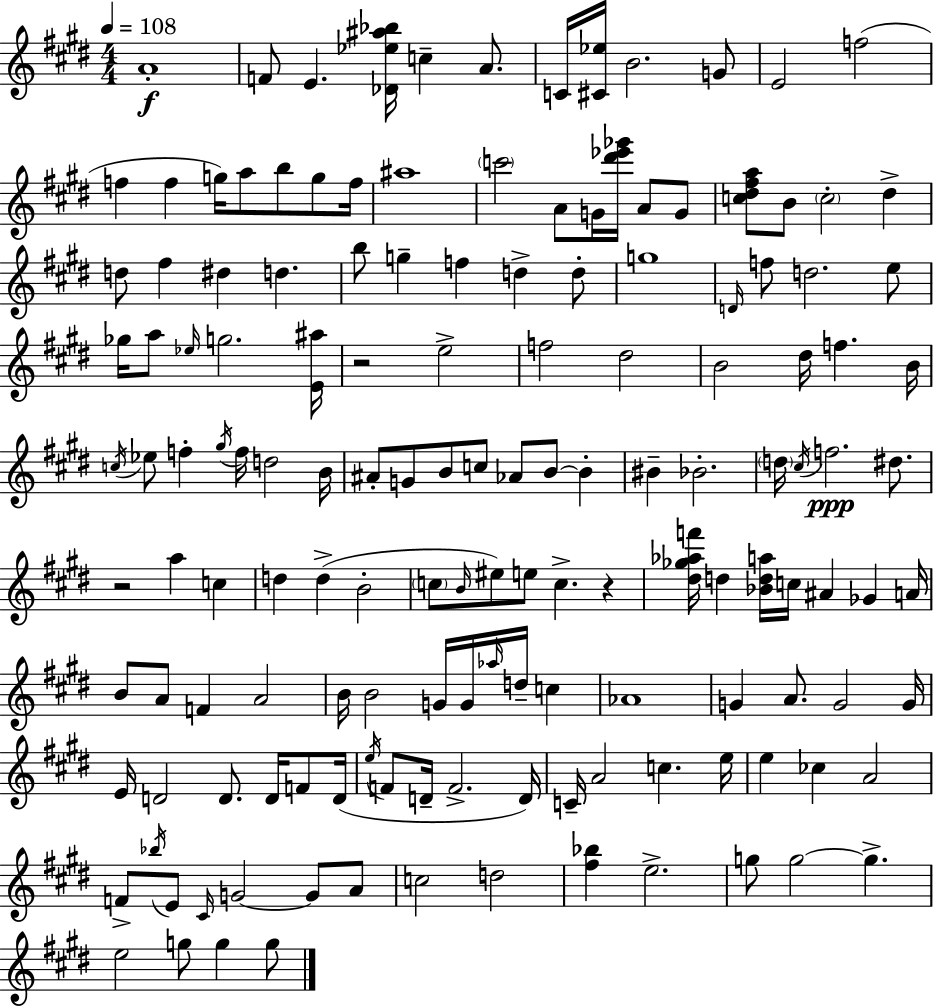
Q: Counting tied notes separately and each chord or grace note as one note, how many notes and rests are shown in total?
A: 148